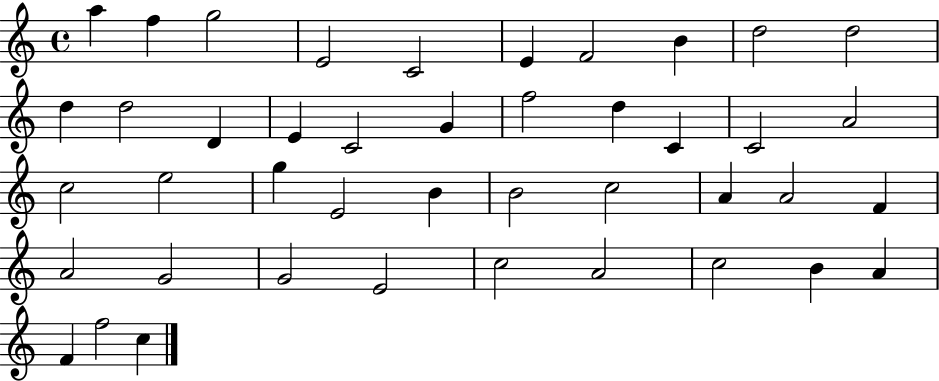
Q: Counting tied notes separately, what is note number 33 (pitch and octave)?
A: G4